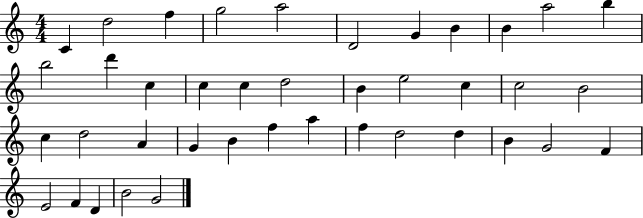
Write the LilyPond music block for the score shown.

{
  \clef treble
  \numericTimeSignature
  \time 4/4
  \key c \major
  c'4 d''2 f''4 | g''2 a''2 | d'2 g'4 b'4 | b'4 a''2 b''4 | \break b''2 d'''4 c''4 | c''4 c''4 d''2 | b'4 e''2 c''4 | c''2 b'2 | \break c''4 d''2 a'4 | g'4 b'4 f''4 a''4 | f''4 d''2 d''4 | b'4 g'2 f'4 | \break e'2 f'4 d'4 | b'2 g'2 | \bar "|."
}